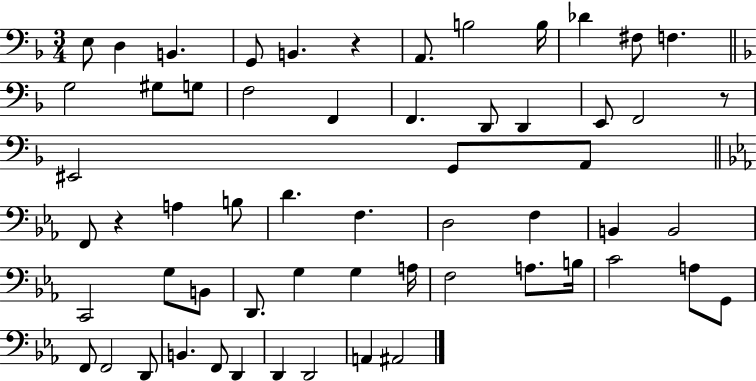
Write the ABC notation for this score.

X:1
T:
M:3/4
L:1/8
K:F clef=bass
E, D,2 =B,,3 | G,, =B,,3 z2 | A,,3/2 =B,4 =B,/2 | _D2 ^F, =F,3 ||
K:Dm clef=bass
G,4 ^G, =G, | F,4 F,,2 | F,,3 D,, D,,2 | E,, F,,4 z |
^E,,4 G,, A,, ||
K:Eb clef=bass
F,, z2 =A,2 =B, | D3 F,3 | D,4 F,2 | =B,,2 =B,,4 |
C,,4 G, =B,, | D,,3/2 G,2 G,2 =A,/2 | F,4 =A,3/2 =B,/2 | C4 =A, G,, |
F,, F,,4 D,, | =B,,3 F,, D,,2 | D,,2 D,,4 | =A,,2 ^A,,4 |]